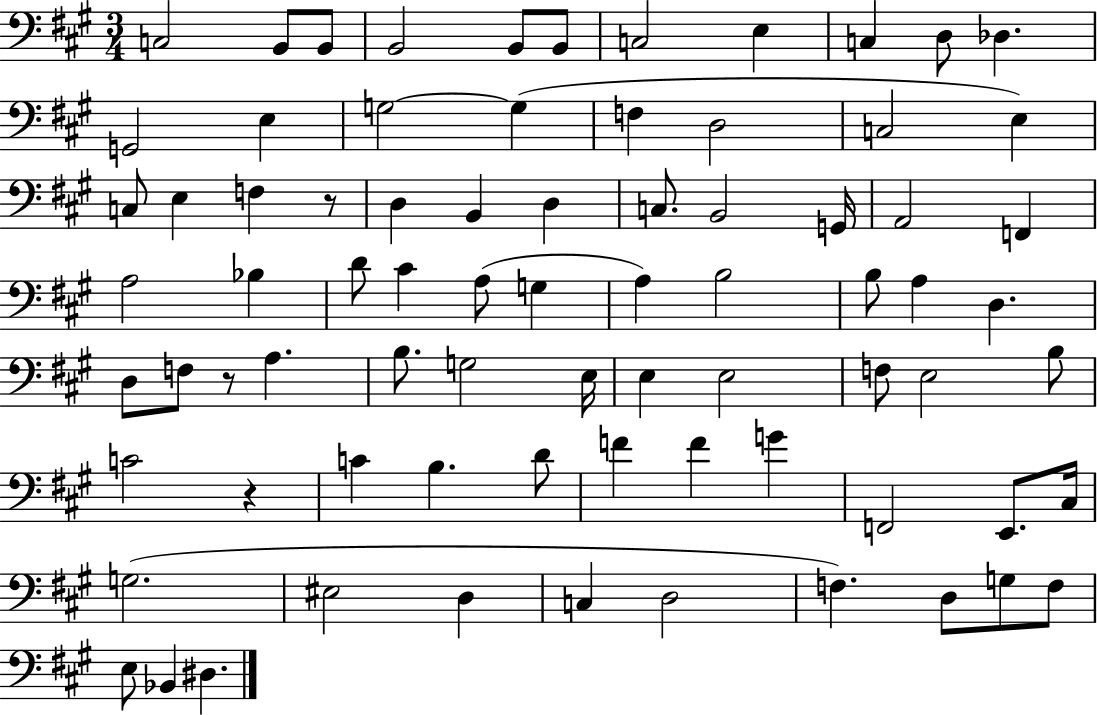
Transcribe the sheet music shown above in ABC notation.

X:1
T:
M:3/4
L:1/8
K:A clef=bass
=C,4 B,, B,, | B,,4 B,, B,, | =C,4 E,2 | =C,2 D, _D,3 |
=G,,4 E,2 | =G,4- (=G,2 | =F,2 D,4 | =C,4 E,2) |
=C, E,2 =F,2 z | D,2 B,,2 D,2 | =C,3/2 B,,4 =G,,/2 | A,,4 =F,,2 |
A,4 _B,2 | D C2 (A, =G,2 | A,2) B,4 | B, A,2 D,3 |
D, =F, z A,3 | B,3/2 =G,4 E,/2 | E,2 E,4 | =F, E,4 B, |
=C4 z2 | =C2 B,3 D | =F2 =F2 =G2 | =F,,4 E,,3/2 C,/2 |
(=G,6 | ^E,4 D,2 | =C,2 D,4 | =F,3) D, =G, =F, |
E, _B,,2 ^D,3 |]